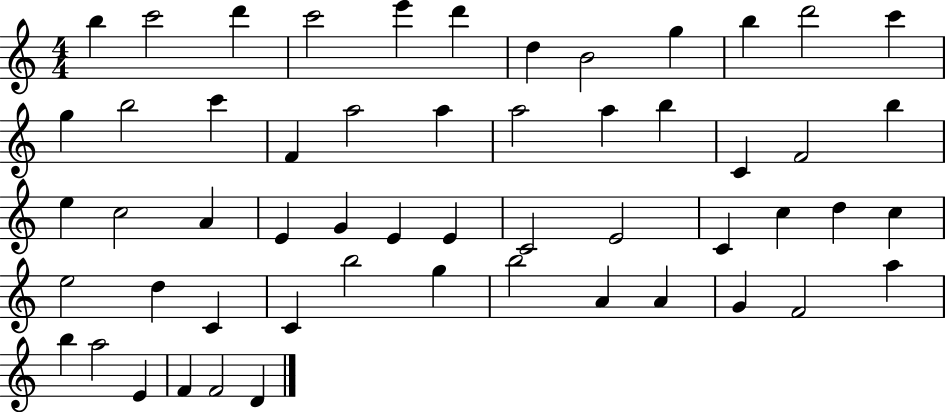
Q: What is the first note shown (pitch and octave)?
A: B5